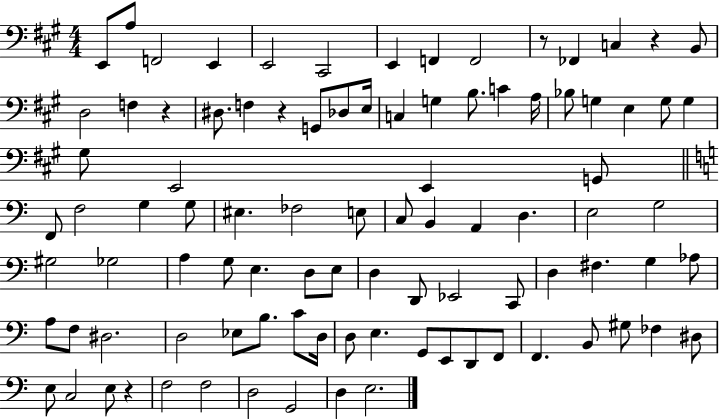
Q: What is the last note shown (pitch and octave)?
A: E3